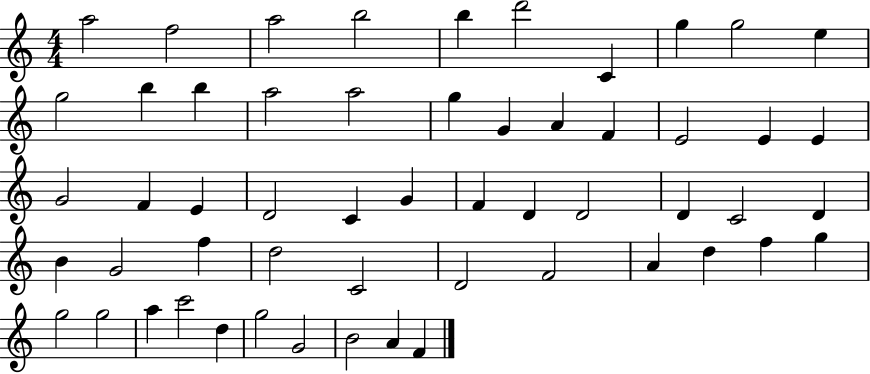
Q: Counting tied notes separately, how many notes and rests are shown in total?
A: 55